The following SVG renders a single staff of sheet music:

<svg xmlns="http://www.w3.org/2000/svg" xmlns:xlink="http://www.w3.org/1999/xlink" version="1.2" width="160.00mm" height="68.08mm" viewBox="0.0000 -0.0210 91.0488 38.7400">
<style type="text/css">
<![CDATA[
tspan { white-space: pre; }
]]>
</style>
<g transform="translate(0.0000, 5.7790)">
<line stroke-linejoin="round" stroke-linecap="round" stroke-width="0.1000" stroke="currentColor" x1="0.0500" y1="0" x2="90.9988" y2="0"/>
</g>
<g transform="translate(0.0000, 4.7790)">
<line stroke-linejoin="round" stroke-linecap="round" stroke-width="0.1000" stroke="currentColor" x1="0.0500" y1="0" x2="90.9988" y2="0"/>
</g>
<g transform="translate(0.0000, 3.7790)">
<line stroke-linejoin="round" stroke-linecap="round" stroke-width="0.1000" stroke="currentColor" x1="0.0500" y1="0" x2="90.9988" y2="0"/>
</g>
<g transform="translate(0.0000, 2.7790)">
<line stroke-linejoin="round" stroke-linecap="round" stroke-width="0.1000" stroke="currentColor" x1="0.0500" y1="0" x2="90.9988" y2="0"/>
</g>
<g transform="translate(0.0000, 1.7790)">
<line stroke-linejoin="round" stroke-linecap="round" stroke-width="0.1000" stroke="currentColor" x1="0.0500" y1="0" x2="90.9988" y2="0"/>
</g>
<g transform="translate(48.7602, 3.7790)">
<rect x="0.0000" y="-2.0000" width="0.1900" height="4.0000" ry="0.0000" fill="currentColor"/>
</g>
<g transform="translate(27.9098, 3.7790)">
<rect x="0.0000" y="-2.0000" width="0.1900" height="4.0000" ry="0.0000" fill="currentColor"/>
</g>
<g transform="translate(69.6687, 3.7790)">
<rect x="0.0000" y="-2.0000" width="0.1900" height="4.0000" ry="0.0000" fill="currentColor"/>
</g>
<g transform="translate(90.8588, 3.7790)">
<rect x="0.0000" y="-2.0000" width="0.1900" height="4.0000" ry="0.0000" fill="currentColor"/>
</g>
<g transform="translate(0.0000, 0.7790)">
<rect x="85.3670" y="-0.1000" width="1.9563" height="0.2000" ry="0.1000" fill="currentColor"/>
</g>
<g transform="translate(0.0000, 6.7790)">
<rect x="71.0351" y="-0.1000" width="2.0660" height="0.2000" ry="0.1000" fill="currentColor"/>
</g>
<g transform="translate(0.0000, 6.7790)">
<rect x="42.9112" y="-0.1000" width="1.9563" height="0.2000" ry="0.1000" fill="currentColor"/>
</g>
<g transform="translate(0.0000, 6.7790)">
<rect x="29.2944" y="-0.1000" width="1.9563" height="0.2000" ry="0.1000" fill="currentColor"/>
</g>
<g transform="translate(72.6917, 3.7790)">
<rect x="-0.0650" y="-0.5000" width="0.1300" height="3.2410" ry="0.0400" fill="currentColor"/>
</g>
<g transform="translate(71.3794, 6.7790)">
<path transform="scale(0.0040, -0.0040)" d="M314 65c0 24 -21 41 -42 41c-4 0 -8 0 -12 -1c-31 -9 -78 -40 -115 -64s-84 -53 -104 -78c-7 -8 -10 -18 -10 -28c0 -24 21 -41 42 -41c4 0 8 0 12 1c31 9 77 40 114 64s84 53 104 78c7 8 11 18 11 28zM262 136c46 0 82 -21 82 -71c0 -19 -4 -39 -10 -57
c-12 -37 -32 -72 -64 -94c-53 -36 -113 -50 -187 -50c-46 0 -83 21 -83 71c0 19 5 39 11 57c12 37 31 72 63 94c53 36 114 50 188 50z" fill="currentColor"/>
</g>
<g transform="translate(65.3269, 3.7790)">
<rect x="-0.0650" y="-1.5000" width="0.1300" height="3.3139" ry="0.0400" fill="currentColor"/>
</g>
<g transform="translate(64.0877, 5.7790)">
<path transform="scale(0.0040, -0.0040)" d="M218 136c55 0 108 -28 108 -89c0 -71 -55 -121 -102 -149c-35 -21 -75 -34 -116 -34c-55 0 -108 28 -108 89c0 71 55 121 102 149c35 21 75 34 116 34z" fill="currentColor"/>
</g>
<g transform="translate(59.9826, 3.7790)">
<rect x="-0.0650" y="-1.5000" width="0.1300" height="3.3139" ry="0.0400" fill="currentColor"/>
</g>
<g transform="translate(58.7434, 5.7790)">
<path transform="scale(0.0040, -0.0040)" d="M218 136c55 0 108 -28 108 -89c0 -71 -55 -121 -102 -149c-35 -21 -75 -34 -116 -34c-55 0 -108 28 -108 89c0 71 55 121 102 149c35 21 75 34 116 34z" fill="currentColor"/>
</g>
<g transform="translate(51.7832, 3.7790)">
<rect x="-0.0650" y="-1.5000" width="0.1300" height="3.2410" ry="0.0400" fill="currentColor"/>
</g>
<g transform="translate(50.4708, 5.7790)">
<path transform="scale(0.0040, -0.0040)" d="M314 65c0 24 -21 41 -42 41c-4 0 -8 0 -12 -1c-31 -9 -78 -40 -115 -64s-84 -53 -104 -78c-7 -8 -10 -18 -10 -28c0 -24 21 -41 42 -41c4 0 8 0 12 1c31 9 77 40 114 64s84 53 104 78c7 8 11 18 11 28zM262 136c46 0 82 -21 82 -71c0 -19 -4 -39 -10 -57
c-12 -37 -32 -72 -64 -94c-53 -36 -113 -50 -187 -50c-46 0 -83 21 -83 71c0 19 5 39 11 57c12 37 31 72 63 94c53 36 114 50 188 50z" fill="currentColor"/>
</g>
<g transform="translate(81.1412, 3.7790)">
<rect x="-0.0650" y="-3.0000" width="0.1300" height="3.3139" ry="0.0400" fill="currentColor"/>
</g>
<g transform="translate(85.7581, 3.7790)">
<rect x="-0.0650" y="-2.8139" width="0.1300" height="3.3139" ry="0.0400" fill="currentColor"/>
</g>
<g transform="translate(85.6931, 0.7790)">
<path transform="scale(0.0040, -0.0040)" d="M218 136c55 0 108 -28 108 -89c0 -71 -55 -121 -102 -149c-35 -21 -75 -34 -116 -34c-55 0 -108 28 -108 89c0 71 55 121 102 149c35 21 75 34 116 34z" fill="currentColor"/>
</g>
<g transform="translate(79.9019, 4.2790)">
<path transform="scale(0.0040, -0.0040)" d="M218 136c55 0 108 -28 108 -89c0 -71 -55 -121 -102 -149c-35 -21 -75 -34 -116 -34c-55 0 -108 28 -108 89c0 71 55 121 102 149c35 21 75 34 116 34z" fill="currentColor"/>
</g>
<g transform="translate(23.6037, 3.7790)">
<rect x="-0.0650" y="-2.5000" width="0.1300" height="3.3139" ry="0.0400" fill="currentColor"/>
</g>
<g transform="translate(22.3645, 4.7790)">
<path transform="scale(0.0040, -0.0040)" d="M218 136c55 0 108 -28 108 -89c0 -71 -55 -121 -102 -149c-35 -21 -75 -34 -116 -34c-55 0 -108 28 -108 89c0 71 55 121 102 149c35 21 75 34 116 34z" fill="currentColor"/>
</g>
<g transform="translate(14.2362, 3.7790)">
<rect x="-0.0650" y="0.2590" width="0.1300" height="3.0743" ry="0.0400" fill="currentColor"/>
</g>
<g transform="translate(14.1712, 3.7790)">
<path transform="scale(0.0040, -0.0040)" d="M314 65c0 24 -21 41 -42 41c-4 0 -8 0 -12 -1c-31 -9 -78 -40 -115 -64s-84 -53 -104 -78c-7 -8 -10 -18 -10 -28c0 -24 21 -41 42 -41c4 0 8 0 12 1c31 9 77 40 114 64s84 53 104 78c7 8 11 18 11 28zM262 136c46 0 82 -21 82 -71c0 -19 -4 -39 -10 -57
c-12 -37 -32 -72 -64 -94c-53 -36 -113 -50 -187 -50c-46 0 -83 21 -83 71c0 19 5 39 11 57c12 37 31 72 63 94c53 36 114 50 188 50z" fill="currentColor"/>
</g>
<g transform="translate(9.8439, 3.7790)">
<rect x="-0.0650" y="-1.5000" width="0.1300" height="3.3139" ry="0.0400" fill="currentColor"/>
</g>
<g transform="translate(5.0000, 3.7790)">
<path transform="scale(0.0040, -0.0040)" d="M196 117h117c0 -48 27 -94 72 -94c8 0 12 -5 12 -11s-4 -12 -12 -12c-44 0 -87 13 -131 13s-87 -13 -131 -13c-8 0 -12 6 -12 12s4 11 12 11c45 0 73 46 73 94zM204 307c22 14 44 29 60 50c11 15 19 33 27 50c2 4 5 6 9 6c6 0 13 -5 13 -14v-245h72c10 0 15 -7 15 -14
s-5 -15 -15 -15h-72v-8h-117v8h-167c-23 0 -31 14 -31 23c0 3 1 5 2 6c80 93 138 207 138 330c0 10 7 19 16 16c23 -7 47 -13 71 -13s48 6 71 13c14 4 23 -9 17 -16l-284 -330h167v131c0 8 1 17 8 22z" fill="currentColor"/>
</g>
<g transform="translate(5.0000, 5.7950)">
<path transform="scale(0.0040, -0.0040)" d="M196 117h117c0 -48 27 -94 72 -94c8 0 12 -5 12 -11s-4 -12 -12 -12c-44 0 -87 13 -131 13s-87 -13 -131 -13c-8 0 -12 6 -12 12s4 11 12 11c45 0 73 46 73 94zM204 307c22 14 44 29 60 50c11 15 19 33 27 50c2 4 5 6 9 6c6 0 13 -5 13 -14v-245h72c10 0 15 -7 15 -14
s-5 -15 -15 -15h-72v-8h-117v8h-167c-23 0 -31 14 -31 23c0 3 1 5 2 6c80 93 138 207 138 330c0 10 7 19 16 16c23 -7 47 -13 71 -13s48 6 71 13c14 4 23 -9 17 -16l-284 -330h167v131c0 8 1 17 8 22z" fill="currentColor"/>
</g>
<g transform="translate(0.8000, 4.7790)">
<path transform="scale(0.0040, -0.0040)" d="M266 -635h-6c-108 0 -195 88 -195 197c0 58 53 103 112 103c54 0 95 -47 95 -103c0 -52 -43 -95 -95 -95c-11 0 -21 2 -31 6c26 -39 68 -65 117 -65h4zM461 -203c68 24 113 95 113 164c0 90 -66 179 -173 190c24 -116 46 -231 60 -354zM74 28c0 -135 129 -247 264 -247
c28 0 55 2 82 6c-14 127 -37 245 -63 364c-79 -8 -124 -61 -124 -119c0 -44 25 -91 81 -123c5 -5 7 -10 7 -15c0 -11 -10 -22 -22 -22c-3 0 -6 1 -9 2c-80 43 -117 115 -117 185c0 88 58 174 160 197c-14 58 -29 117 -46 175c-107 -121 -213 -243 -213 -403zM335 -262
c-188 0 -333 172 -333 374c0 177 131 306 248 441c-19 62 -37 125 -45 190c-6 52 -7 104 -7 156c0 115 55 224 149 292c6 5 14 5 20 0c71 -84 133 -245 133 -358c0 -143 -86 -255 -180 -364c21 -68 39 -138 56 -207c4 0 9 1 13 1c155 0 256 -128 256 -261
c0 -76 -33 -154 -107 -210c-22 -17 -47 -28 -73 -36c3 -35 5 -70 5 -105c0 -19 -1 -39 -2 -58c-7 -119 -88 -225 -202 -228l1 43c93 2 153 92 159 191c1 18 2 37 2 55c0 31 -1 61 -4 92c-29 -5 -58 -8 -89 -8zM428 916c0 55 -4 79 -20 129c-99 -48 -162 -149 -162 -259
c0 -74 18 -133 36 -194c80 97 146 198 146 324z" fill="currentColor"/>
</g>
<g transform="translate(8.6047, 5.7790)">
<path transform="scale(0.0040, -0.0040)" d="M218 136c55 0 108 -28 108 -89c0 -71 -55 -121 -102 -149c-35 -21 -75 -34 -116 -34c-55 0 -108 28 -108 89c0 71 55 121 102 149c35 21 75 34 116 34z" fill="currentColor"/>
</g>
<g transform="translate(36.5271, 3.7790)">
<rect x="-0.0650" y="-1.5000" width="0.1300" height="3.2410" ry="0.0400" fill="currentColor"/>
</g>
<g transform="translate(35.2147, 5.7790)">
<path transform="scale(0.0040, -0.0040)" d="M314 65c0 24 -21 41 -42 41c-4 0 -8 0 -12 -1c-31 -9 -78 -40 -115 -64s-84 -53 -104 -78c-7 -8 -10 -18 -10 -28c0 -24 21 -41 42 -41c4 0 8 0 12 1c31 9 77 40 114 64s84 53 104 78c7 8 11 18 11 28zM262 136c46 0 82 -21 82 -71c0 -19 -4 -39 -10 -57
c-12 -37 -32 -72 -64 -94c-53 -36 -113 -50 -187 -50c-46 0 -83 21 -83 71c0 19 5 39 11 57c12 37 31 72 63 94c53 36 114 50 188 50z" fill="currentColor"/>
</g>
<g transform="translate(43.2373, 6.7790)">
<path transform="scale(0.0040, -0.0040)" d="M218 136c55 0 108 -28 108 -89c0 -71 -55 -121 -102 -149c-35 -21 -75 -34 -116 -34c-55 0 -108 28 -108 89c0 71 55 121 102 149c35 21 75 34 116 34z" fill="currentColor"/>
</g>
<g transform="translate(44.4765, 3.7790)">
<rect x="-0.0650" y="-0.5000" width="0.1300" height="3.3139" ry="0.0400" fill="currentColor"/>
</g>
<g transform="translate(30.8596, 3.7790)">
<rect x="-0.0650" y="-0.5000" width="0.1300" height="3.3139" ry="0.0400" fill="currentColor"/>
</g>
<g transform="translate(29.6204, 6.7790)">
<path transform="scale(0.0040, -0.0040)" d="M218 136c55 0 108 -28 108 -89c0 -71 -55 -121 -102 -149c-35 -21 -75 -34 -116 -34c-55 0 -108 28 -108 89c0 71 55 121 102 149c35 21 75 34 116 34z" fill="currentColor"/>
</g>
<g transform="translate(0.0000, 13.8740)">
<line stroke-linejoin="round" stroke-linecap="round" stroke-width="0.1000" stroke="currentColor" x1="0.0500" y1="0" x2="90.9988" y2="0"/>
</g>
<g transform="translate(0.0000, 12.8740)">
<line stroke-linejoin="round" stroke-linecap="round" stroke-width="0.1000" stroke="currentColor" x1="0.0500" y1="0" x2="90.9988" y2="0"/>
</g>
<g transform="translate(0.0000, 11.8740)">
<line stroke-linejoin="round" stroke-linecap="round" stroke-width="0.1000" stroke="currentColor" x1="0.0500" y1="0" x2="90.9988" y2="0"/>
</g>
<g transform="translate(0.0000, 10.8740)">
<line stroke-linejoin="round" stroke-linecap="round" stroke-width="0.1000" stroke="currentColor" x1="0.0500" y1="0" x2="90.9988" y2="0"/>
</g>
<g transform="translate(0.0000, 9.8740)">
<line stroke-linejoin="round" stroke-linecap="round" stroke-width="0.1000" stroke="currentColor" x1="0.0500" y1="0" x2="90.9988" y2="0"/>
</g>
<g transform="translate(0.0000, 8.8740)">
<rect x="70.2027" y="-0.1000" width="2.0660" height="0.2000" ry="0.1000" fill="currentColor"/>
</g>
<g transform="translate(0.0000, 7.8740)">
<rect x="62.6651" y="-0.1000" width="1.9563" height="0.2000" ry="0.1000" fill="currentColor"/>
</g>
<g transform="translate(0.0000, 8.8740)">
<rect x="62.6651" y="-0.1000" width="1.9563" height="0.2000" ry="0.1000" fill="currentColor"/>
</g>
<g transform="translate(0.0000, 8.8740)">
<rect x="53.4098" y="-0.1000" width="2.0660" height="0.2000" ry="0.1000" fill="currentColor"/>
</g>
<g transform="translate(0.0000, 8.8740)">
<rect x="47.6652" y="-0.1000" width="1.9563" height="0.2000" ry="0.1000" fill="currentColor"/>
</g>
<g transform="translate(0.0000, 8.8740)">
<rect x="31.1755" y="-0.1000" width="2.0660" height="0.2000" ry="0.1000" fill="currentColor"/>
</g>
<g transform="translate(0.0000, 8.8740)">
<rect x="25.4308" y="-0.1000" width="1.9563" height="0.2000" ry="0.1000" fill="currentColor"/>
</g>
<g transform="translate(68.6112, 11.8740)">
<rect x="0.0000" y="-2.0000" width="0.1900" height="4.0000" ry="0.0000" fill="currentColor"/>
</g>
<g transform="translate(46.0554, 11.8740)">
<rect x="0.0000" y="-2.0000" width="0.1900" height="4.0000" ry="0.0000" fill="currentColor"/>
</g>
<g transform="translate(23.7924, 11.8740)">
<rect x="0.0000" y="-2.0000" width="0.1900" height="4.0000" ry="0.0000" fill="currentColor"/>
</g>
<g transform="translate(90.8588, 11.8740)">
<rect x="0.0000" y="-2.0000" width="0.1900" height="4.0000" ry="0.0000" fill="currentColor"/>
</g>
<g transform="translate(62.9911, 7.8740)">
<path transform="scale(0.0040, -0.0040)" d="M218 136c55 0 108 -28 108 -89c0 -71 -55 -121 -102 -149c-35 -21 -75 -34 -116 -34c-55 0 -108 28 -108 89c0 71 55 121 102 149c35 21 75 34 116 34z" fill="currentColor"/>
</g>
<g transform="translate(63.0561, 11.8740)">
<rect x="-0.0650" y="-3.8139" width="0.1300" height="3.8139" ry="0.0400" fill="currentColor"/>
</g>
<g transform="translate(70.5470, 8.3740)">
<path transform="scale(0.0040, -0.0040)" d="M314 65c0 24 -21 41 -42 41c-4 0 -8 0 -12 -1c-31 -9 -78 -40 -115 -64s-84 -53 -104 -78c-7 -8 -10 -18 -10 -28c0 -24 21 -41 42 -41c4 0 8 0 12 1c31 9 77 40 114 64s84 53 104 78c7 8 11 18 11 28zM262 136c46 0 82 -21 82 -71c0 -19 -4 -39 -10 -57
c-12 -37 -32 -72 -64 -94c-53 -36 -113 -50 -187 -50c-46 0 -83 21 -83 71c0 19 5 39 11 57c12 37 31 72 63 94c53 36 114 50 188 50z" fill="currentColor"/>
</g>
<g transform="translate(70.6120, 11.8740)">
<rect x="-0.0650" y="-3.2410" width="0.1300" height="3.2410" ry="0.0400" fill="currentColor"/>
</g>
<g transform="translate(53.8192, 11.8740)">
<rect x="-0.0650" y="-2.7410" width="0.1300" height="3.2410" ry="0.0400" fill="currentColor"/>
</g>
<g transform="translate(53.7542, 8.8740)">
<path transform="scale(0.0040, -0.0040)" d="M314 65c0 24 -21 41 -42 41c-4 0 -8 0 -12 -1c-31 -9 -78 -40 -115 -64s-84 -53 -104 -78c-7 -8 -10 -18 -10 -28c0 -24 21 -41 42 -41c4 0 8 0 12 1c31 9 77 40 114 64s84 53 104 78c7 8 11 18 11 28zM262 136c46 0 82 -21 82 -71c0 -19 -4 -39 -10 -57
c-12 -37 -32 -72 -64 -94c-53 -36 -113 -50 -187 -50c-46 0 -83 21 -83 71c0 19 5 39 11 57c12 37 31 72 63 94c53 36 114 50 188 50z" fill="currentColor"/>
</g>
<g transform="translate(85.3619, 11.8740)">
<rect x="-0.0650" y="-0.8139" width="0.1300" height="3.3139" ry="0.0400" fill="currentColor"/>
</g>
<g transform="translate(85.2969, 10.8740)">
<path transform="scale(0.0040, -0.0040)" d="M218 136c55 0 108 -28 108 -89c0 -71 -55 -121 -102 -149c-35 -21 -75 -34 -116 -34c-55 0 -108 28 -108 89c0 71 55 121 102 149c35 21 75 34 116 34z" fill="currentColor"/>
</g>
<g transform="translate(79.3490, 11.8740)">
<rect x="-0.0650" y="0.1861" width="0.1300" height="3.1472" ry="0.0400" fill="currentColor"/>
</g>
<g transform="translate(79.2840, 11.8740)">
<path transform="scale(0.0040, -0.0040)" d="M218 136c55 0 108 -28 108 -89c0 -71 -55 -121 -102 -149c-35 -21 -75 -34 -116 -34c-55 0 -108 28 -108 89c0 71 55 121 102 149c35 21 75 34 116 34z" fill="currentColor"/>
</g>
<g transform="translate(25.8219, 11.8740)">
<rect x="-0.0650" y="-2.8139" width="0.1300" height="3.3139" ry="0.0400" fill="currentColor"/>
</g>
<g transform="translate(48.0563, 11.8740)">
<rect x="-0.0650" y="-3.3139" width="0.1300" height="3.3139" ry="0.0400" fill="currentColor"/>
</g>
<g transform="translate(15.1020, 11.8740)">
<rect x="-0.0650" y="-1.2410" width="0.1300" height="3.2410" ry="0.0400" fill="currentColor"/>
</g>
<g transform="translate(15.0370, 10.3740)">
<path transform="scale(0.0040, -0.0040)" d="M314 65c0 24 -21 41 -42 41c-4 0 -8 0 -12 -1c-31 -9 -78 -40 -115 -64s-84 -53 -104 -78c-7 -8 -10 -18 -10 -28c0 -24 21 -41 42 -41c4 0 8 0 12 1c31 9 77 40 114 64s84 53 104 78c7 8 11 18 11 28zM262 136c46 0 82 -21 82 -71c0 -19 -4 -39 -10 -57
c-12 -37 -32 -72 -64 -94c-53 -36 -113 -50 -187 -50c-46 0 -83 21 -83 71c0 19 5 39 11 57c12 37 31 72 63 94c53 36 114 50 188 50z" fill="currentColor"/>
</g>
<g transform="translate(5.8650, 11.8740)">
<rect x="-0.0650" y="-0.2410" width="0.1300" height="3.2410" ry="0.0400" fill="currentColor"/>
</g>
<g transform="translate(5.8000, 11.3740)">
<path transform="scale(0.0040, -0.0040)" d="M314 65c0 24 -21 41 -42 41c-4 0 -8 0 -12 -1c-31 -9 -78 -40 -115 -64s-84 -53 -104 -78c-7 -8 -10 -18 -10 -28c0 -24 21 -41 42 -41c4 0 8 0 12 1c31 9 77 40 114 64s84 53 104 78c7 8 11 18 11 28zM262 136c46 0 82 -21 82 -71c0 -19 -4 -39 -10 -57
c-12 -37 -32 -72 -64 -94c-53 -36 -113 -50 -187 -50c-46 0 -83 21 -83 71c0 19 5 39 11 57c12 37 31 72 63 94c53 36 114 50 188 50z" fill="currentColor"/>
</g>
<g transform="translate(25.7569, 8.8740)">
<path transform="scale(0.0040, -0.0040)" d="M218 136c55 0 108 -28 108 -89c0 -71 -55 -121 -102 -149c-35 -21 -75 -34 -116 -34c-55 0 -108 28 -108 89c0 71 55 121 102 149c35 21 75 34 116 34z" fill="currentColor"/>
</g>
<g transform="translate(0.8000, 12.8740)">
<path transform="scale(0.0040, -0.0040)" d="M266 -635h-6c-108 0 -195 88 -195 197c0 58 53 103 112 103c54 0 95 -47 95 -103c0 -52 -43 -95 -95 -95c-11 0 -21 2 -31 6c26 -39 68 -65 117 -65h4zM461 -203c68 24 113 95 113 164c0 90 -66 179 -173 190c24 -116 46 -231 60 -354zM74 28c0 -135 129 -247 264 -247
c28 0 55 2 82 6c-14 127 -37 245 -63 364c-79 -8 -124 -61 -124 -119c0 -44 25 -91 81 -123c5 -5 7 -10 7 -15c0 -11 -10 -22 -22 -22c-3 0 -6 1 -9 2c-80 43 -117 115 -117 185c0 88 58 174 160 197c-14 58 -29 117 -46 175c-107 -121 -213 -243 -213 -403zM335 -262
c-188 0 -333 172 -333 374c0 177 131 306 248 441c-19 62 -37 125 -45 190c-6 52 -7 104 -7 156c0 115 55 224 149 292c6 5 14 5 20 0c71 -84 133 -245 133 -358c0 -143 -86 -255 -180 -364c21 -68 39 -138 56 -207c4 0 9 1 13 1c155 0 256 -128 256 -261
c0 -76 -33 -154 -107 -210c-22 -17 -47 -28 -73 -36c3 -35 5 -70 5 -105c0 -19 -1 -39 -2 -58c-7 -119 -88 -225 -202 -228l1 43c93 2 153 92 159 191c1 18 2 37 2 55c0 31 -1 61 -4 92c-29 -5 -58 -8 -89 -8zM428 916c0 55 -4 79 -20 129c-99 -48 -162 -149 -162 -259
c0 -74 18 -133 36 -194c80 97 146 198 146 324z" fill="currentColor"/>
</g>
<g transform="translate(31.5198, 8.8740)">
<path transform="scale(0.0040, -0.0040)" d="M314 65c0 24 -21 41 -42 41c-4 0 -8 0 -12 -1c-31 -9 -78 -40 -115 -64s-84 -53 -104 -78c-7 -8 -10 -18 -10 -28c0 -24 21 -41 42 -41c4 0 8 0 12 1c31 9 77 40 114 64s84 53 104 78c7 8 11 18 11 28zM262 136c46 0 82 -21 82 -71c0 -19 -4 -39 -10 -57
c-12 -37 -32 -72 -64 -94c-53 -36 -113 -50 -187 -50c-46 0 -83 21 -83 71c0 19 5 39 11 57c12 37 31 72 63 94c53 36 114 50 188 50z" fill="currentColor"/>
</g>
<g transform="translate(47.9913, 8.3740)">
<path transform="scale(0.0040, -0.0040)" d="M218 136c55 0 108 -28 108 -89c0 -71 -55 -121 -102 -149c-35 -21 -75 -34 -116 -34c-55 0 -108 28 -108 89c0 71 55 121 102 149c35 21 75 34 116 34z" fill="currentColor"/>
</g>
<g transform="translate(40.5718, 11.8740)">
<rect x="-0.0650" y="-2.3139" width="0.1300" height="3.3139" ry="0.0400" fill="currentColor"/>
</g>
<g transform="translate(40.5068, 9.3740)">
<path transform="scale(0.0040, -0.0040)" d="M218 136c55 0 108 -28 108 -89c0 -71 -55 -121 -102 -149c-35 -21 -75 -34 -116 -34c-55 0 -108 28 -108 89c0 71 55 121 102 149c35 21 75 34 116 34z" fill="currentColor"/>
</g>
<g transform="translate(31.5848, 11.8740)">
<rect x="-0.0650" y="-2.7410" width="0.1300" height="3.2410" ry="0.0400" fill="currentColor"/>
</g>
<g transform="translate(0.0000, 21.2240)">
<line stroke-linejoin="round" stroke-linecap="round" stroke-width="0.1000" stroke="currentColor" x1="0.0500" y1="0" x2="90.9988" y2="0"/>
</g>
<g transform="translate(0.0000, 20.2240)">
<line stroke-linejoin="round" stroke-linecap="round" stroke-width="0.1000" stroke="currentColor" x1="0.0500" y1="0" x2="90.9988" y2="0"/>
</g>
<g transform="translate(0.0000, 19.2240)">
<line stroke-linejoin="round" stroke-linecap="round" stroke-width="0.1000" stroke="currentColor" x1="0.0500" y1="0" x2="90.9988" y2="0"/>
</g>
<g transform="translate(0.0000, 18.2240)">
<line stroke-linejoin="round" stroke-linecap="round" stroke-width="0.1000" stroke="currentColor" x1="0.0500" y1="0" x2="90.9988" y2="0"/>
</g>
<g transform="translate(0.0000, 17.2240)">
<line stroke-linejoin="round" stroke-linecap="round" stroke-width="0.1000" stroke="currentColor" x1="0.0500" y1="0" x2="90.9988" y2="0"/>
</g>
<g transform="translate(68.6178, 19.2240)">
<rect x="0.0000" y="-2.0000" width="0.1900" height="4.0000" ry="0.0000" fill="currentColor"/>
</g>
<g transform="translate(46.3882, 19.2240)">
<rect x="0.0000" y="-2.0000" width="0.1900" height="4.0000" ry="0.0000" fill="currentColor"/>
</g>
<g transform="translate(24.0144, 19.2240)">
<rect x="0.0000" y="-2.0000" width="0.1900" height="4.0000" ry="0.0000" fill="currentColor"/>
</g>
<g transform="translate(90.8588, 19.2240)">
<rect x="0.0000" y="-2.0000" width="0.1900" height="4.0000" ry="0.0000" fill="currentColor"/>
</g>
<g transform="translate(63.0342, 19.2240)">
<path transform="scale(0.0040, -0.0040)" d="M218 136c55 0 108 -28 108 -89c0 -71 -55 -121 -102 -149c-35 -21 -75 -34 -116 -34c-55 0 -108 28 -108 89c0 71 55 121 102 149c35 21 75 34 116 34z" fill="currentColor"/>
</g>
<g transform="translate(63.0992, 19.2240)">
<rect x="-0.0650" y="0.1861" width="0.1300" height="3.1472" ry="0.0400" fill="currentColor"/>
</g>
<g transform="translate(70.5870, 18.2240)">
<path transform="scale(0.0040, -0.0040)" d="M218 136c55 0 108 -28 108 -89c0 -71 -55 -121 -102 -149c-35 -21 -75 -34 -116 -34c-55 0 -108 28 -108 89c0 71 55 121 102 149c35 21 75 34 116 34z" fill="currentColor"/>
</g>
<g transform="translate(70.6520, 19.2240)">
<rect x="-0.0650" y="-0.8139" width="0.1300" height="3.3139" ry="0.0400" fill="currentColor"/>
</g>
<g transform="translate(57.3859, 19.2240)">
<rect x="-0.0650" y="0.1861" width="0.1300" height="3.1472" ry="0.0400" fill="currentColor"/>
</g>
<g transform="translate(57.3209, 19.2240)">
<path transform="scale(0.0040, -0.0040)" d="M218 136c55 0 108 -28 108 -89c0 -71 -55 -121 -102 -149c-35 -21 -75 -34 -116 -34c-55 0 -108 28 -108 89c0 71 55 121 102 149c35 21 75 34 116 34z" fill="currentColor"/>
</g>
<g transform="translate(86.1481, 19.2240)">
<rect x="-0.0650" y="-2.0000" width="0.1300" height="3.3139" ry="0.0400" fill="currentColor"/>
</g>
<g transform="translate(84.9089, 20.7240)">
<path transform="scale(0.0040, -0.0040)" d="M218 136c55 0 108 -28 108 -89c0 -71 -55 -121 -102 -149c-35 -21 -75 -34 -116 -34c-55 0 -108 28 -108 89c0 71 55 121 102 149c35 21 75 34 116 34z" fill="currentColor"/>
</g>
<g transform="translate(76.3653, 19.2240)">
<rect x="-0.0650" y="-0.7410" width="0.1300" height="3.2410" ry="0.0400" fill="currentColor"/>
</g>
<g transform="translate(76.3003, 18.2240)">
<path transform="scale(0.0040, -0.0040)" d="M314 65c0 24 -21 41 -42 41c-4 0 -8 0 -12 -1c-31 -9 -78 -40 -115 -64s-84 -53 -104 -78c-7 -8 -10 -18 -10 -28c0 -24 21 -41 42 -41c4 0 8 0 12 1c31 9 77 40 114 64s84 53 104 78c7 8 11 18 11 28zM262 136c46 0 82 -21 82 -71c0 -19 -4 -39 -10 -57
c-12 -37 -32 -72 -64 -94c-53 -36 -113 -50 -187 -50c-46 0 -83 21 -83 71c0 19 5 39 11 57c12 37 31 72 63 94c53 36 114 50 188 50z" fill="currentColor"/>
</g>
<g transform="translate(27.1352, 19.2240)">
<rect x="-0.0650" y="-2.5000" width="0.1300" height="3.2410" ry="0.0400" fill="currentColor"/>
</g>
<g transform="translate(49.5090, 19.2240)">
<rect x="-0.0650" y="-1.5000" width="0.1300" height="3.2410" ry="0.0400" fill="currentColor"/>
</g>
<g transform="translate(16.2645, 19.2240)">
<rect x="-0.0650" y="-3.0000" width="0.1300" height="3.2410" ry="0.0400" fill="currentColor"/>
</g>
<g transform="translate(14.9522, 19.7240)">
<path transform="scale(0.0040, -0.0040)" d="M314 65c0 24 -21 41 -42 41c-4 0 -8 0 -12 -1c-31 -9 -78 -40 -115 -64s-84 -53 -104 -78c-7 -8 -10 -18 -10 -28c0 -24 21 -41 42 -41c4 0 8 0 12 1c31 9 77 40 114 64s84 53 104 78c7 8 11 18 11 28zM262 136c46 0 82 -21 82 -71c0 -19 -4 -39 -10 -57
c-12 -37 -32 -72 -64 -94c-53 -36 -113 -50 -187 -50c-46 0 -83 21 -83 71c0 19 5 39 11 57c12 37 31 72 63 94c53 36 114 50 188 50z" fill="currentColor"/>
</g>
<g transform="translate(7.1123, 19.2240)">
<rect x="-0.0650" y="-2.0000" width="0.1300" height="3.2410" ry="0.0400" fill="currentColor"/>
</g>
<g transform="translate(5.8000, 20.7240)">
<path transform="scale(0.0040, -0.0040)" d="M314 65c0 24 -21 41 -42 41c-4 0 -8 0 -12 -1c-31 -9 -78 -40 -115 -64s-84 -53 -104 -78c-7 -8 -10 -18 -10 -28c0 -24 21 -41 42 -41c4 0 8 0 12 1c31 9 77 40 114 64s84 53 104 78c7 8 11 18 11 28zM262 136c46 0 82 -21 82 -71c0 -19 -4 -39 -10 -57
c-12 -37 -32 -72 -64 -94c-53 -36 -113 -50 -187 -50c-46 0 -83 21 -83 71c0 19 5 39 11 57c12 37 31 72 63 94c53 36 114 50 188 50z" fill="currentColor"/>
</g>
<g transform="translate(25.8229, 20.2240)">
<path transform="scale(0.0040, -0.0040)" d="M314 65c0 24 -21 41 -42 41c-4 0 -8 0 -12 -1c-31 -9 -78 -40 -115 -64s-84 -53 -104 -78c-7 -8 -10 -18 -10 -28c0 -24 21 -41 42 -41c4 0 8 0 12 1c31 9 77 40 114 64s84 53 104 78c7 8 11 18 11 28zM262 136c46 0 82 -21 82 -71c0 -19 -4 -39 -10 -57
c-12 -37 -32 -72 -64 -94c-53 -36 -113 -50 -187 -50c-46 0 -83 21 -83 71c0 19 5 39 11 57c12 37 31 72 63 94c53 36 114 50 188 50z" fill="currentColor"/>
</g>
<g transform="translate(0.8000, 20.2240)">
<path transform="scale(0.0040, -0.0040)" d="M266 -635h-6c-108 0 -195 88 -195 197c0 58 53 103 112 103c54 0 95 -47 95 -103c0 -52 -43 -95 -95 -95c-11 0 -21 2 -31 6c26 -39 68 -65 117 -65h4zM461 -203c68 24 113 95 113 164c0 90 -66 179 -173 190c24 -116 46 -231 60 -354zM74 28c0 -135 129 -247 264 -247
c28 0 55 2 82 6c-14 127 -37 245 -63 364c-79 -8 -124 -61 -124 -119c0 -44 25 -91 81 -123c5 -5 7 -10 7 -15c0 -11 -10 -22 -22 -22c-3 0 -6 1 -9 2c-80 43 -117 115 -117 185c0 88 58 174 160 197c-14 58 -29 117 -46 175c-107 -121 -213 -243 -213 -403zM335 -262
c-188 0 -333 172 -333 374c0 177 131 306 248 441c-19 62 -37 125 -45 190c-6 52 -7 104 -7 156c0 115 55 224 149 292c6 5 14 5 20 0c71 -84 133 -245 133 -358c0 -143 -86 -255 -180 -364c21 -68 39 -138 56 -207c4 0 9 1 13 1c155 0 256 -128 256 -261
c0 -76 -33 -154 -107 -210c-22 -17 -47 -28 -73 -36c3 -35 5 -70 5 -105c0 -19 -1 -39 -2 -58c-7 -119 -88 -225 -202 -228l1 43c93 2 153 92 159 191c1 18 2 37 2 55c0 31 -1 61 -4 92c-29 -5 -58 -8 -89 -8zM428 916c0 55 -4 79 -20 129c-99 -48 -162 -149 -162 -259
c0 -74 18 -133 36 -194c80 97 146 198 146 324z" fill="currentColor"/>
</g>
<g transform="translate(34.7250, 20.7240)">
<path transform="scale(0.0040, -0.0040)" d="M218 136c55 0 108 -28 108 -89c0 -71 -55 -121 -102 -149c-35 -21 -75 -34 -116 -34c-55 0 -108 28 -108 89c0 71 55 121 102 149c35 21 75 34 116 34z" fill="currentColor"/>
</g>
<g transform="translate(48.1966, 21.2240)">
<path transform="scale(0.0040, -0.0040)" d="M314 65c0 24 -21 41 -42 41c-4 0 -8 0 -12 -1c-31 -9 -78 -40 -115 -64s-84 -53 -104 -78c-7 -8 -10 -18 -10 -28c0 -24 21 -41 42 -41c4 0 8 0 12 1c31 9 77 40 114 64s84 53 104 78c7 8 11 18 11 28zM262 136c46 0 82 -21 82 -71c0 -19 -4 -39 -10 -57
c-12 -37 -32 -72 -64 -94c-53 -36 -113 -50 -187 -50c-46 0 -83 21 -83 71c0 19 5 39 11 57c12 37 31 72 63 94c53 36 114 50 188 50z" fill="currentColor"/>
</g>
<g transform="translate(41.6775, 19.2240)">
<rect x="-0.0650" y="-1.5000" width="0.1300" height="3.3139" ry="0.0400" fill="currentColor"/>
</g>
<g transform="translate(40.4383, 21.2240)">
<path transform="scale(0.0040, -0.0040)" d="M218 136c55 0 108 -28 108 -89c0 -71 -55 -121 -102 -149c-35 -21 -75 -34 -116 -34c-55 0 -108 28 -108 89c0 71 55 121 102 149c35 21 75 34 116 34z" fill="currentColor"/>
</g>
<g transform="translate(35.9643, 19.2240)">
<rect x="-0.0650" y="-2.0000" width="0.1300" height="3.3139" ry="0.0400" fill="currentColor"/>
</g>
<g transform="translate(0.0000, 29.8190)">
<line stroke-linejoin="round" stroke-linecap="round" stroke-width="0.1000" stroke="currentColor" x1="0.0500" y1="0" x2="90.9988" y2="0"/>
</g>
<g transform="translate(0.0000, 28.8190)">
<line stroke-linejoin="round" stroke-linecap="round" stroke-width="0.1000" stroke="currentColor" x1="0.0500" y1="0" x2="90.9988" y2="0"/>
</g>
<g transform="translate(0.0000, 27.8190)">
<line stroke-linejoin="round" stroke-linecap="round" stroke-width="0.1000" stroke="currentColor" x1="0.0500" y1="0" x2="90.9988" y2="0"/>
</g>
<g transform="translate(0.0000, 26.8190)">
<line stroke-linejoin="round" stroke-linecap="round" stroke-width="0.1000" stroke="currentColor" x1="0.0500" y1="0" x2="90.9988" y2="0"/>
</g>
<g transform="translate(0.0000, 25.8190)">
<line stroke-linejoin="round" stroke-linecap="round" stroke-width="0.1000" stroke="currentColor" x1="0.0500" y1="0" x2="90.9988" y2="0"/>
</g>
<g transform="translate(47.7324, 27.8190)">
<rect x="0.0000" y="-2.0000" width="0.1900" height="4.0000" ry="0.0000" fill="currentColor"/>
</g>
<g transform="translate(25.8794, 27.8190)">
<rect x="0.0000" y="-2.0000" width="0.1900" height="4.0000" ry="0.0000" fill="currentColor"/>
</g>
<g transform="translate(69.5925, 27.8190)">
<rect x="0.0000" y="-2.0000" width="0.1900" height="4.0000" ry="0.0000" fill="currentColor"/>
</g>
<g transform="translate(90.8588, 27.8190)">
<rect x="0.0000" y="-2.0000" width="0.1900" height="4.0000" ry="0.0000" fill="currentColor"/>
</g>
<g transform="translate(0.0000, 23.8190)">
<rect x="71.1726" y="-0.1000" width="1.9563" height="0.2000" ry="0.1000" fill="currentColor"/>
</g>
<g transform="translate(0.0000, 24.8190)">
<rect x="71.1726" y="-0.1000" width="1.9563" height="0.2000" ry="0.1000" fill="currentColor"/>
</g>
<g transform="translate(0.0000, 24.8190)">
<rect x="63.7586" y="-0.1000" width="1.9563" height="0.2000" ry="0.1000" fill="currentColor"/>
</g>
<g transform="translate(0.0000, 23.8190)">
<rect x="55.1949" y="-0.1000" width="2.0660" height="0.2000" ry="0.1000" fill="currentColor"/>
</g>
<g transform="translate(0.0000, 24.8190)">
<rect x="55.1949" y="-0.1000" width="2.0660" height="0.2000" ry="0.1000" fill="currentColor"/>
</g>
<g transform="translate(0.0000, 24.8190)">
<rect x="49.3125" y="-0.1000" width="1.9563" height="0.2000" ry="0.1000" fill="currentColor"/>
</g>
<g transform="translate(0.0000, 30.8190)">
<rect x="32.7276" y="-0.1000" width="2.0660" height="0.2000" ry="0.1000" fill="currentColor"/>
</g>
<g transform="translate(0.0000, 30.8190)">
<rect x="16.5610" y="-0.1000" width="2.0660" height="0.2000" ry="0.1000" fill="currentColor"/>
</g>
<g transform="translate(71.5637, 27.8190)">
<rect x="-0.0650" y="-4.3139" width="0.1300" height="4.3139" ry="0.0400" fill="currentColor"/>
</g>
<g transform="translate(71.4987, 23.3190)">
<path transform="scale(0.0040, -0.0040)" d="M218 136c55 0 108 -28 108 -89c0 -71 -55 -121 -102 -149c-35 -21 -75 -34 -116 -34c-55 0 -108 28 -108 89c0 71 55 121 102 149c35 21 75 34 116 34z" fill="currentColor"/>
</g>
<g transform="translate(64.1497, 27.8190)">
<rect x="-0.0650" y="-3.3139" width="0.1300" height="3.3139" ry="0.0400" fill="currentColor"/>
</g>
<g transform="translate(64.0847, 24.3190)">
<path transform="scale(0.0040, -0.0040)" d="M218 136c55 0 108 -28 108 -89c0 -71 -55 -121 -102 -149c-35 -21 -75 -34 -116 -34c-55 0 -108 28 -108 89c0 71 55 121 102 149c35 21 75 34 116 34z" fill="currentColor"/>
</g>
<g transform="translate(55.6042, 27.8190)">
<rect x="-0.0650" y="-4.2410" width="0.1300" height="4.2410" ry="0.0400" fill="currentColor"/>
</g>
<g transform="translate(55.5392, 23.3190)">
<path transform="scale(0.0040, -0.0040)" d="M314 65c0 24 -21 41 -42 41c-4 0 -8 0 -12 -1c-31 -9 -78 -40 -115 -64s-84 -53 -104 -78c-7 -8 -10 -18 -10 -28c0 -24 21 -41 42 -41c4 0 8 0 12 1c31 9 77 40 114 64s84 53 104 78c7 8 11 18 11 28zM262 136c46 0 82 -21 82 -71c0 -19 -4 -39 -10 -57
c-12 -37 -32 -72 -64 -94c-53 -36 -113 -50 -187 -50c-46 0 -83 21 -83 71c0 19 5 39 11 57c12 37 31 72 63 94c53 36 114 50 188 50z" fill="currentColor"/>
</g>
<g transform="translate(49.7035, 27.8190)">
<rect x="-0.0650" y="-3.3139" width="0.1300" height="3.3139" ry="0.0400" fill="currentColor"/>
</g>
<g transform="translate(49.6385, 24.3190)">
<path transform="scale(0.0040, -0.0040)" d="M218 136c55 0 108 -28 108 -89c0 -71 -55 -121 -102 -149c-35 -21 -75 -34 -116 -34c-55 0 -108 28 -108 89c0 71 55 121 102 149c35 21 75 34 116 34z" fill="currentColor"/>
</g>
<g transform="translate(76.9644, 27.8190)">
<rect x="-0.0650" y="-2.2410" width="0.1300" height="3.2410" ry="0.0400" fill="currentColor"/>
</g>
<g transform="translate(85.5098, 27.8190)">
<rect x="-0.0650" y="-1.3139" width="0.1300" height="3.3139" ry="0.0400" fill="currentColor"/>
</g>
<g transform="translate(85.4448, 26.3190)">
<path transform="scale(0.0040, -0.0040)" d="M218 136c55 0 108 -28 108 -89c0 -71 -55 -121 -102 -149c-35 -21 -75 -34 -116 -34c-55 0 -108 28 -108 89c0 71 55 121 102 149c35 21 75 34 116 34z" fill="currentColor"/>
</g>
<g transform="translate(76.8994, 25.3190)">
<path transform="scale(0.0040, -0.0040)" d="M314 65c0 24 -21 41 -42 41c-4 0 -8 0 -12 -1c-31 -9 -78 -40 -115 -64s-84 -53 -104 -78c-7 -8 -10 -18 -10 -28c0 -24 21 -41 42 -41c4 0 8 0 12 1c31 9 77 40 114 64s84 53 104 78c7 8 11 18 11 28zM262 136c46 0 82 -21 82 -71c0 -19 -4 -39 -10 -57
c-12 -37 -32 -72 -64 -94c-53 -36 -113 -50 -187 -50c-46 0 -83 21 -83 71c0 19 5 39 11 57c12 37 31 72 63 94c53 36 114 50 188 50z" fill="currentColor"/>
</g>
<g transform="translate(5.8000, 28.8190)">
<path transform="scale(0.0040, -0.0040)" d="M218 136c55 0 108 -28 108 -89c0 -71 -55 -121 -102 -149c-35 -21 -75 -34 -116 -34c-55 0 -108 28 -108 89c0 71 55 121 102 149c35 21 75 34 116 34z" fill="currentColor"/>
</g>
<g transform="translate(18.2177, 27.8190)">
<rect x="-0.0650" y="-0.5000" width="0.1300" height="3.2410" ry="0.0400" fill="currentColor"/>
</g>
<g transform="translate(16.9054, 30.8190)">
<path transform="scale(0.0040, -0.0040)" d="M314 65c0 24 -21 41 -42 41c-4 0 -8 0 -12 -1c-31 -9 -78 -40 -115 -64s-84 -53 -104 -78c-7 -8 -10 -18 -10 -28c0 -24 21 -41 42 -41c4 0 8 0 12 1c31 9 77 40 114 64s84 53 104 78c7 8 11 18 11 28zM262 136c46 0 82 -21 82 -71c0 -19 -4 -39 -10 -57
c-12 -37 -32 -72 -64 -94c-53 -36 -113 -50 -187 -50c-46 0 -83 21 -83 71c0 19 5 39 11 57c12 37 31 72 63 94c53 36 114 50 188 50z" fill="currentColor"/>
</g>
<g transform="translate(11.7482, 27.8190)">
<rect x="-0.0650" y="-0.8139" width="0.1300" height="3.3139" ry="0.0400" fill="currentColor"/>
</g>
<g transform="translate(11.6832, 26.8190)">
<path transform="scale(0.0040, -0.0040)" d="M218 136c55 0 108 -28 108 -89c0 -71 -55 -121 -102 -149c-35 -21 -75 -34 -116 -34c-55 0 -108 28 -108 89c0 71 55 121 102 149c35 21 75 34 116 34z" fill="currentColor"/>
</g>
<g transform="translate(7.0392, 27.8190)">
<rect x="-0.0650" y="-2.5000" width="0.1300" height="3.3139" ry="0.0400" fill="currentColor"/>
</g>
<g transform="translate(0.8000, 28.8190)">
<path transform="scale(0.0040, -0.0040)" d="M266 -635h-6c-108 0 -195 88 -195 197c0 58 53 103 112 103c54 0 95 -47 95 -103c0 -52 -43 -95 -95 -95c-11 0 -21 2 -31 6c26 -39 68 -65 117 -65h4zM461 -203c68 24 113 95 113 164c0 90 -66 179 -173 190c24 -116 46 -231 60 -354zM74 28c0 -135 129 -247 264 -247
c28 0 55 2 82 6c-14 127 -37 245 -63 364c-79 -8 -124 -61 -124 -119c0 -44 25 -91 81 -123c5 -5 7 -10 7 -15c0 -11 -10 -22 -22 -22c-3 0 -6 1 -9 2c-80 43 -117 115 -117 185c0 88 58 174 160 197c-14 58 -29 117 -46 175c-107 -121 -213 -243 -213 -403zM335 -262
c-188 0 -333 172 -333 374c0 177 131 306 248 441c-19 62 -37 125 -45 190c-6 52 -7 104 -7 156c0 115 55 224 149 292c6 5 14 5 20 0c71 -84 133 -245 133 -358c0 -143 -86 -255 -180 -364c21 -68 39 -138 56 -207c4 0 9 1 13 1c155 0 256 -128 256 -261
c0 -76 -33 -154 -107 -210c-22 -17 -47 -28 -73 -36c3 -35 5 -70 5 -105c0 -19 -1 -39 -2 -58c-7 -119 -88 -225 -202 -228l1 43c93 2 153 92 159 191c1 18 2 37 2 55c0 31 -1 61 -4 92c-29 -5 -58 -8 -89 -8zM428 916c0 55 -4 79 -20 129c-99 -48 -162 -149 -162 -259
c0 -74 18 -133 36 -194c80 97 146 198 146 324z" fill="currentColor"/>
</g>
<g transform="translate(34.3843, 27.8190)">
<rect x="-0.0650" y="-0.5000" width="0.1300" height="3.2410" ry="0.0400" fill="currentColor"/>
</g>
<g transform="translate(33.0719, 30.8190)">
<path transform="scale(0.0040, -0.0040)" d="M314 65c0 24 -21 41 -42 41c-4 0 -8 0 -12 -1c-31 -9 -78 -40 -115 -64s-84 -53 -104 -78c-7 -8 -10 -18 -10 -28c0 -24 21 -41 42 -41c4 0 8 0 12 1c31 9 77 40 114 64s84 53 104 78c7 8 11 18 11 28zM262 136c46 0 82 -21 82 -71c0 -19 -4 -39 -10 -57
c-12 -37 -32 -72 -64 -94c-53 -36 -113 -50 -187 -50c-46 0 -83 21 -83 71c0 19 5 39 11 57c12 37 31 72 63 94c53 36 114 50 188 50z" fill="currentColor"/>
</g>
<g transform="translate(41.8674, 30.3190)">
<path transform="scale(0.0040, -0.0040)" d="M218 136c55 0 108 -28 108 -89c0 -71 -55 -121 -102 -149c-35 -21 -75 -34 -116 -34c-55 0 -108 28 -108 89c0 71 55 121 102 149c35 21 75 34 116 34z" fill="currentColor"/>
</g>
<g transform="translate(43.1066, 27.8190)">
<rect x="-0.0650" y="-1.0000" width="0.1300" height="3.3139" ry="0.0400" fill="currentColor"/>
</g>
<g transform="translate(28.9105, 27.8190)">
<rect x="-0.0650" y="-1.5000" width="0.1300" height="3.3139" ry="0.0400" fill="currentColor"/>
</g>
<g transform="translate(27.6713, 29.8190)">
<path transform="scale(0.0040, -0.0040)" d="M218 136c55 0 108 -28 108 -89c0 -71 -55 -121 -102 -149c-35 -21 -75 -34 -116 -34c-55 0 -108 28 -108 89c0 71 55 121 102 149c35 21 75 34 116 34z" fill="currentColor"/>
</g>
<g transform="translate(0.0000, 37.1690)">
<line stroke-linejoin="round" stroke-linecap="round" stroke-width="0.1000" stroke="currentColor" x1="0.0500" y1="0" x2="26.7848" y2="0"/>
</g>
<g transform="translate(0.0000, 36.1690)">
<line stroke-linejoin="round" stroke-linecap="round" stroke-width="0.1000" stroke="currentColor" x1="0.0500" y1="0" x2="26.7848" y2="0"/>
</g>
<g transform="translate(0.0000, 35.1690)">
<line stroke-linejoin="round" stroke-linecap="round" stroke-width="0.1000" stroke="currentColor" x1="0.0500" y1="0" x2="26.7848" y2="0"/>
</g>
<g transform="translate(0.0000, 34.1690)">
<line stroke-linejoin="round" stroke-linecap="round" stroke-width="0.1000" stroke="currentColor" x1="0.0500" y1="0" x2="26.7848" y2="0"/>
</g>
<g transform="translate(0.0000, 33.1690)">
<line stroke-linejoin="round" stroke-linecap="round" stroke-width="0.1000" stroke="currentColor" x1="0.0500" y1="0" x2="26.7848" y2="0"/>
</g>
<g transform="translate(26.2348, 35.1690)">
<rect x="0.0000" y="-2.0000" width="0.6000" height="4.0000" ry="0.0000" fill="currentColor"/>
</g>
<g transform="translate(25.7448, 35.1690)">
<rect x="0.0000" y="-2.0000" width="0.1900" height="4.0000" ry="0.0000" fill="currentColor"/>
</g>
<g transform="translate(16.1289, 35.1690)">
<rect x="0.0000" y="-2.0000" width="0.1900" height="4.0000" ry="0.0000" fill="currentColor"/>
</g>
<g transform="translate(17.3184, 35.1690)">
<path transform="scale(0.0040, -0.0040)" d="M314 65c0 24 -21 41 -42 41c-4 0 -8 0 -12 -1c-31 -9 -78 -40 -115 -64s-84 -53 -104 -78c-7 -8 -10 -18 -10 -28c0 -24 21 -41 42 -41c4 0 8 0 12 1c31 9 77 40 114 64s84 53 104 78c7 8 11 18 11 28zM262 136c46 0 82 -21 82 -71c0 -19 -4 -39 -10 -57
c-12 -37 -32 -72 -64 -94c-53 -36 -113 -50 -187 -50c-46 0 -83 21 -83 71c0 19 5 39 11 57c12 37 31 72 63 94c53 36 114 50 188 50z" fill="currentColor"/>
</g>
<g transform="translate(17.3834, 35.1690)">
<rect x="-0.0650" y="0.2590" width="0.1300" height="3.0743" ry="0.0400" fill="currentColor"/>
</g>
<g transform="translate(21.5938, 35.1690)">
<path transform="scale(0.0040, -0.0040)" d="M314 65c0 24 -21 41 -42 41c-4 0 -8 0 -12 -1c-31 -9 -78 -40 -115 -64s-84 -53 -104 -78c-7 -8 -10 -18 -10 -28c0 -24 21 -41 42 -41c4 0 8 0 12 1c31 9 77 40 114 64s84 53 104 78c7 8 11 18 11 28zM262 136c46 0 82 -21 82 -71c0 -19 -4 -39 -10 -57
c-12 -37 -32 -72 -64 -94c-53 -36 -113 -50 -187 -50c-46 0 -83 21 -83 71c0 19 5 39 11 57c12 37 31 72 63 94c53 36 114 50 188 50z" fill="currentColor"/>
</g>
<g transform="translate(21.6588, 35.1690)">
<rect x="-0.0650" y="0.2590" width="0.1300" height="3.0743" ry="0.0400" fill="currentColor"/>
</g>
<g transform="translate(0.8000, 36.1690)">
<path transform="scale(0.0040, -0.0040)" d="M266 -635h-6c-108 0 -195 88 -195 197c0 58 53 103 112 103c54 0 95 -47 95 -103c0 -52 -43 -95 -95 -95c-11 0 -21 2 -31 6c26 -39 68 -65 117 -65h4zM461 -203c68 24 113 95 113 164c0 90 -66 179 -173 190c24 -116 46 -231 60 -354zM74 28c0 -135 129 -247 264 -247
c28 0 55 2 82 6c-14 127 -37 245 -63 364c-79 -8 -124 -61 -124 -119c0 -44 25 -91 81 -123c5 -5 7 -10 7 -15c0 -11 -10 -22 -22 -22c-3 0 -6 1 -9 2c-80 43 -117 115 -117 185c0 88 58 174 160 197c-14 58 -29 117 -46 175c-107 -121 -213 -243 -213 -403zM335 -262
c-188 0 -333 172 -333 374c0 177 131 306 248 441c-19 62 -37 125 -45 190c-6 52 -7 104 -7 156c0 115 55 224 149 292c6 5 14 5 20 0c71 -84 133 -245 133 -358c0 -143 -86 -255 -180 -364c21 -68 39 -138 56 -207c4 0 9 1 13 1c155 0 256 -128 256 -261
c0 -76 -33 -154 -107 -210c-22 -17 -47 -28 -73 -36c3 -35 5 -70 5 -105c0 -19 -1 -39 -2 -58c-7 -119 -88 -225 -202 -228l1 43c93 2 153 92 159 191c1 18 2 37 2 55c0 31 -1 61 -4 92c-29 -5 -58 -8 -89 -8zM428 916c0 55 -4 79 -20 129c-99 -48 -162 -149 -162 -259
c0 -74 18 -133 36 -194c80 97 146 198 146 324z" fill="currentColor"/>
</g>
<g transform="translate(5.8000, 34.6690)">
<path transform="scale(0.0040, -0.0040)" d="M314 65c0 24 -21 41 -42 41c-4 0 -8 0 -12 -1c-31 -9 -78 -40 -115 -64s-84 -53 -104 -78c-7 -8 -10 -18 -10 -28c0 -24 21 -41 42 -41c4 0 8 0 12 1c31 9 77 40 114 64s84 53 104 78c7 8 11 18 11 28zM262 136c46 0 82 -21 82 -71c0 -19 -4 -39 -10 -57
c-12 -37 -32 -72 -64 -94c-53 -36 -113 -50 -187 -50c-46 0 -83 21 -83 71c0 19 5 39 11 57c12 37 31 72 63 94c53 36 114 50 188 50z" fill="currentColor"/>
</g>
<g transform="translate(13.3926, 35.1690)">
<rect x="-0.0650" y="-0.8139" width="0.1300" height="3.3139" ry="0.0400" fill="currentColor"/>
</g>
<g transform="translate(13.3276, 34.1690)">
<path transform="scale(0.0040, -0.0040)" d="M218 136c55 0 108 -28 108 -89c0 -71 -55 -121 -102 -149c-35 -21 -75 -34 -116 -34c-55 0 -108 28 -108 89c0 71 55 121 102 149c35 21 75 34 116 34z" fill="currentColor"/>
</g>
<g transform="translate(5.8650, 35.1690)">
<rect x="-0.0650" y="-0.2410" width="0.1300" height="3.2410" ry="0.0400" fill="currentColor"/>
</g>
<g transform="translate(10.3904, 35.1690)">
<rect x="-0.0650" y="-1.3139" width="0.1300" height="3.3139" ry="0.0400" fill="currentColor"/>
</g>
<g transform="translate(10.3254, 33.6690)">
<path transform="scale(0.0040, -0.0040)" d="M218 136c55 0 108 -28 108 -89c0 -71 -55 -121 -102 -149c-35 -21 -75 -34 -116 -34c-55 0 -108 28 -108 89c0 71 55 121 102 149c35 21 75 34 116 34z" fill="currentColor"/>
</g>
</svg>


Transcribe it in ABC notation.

X:1
T:
M:4/4
L:1/8
K:C
E2 B4 G2 | C2 E4 C2 | E4 E2 E2 | C4 A2 a2 |
c4 e4 | a2 a4 g2 | b2 a4 c'2 | b4 B2 d2 |
F4 A4 | G4 F2 E2 | E4 B2 B2 | d2 d4 F2 |
G2 d2 C4 | E2 C4 D2 | b2 d'4 b2 | d'2 g4 e2 |
c4 e2 d2 | B4 B4 |]